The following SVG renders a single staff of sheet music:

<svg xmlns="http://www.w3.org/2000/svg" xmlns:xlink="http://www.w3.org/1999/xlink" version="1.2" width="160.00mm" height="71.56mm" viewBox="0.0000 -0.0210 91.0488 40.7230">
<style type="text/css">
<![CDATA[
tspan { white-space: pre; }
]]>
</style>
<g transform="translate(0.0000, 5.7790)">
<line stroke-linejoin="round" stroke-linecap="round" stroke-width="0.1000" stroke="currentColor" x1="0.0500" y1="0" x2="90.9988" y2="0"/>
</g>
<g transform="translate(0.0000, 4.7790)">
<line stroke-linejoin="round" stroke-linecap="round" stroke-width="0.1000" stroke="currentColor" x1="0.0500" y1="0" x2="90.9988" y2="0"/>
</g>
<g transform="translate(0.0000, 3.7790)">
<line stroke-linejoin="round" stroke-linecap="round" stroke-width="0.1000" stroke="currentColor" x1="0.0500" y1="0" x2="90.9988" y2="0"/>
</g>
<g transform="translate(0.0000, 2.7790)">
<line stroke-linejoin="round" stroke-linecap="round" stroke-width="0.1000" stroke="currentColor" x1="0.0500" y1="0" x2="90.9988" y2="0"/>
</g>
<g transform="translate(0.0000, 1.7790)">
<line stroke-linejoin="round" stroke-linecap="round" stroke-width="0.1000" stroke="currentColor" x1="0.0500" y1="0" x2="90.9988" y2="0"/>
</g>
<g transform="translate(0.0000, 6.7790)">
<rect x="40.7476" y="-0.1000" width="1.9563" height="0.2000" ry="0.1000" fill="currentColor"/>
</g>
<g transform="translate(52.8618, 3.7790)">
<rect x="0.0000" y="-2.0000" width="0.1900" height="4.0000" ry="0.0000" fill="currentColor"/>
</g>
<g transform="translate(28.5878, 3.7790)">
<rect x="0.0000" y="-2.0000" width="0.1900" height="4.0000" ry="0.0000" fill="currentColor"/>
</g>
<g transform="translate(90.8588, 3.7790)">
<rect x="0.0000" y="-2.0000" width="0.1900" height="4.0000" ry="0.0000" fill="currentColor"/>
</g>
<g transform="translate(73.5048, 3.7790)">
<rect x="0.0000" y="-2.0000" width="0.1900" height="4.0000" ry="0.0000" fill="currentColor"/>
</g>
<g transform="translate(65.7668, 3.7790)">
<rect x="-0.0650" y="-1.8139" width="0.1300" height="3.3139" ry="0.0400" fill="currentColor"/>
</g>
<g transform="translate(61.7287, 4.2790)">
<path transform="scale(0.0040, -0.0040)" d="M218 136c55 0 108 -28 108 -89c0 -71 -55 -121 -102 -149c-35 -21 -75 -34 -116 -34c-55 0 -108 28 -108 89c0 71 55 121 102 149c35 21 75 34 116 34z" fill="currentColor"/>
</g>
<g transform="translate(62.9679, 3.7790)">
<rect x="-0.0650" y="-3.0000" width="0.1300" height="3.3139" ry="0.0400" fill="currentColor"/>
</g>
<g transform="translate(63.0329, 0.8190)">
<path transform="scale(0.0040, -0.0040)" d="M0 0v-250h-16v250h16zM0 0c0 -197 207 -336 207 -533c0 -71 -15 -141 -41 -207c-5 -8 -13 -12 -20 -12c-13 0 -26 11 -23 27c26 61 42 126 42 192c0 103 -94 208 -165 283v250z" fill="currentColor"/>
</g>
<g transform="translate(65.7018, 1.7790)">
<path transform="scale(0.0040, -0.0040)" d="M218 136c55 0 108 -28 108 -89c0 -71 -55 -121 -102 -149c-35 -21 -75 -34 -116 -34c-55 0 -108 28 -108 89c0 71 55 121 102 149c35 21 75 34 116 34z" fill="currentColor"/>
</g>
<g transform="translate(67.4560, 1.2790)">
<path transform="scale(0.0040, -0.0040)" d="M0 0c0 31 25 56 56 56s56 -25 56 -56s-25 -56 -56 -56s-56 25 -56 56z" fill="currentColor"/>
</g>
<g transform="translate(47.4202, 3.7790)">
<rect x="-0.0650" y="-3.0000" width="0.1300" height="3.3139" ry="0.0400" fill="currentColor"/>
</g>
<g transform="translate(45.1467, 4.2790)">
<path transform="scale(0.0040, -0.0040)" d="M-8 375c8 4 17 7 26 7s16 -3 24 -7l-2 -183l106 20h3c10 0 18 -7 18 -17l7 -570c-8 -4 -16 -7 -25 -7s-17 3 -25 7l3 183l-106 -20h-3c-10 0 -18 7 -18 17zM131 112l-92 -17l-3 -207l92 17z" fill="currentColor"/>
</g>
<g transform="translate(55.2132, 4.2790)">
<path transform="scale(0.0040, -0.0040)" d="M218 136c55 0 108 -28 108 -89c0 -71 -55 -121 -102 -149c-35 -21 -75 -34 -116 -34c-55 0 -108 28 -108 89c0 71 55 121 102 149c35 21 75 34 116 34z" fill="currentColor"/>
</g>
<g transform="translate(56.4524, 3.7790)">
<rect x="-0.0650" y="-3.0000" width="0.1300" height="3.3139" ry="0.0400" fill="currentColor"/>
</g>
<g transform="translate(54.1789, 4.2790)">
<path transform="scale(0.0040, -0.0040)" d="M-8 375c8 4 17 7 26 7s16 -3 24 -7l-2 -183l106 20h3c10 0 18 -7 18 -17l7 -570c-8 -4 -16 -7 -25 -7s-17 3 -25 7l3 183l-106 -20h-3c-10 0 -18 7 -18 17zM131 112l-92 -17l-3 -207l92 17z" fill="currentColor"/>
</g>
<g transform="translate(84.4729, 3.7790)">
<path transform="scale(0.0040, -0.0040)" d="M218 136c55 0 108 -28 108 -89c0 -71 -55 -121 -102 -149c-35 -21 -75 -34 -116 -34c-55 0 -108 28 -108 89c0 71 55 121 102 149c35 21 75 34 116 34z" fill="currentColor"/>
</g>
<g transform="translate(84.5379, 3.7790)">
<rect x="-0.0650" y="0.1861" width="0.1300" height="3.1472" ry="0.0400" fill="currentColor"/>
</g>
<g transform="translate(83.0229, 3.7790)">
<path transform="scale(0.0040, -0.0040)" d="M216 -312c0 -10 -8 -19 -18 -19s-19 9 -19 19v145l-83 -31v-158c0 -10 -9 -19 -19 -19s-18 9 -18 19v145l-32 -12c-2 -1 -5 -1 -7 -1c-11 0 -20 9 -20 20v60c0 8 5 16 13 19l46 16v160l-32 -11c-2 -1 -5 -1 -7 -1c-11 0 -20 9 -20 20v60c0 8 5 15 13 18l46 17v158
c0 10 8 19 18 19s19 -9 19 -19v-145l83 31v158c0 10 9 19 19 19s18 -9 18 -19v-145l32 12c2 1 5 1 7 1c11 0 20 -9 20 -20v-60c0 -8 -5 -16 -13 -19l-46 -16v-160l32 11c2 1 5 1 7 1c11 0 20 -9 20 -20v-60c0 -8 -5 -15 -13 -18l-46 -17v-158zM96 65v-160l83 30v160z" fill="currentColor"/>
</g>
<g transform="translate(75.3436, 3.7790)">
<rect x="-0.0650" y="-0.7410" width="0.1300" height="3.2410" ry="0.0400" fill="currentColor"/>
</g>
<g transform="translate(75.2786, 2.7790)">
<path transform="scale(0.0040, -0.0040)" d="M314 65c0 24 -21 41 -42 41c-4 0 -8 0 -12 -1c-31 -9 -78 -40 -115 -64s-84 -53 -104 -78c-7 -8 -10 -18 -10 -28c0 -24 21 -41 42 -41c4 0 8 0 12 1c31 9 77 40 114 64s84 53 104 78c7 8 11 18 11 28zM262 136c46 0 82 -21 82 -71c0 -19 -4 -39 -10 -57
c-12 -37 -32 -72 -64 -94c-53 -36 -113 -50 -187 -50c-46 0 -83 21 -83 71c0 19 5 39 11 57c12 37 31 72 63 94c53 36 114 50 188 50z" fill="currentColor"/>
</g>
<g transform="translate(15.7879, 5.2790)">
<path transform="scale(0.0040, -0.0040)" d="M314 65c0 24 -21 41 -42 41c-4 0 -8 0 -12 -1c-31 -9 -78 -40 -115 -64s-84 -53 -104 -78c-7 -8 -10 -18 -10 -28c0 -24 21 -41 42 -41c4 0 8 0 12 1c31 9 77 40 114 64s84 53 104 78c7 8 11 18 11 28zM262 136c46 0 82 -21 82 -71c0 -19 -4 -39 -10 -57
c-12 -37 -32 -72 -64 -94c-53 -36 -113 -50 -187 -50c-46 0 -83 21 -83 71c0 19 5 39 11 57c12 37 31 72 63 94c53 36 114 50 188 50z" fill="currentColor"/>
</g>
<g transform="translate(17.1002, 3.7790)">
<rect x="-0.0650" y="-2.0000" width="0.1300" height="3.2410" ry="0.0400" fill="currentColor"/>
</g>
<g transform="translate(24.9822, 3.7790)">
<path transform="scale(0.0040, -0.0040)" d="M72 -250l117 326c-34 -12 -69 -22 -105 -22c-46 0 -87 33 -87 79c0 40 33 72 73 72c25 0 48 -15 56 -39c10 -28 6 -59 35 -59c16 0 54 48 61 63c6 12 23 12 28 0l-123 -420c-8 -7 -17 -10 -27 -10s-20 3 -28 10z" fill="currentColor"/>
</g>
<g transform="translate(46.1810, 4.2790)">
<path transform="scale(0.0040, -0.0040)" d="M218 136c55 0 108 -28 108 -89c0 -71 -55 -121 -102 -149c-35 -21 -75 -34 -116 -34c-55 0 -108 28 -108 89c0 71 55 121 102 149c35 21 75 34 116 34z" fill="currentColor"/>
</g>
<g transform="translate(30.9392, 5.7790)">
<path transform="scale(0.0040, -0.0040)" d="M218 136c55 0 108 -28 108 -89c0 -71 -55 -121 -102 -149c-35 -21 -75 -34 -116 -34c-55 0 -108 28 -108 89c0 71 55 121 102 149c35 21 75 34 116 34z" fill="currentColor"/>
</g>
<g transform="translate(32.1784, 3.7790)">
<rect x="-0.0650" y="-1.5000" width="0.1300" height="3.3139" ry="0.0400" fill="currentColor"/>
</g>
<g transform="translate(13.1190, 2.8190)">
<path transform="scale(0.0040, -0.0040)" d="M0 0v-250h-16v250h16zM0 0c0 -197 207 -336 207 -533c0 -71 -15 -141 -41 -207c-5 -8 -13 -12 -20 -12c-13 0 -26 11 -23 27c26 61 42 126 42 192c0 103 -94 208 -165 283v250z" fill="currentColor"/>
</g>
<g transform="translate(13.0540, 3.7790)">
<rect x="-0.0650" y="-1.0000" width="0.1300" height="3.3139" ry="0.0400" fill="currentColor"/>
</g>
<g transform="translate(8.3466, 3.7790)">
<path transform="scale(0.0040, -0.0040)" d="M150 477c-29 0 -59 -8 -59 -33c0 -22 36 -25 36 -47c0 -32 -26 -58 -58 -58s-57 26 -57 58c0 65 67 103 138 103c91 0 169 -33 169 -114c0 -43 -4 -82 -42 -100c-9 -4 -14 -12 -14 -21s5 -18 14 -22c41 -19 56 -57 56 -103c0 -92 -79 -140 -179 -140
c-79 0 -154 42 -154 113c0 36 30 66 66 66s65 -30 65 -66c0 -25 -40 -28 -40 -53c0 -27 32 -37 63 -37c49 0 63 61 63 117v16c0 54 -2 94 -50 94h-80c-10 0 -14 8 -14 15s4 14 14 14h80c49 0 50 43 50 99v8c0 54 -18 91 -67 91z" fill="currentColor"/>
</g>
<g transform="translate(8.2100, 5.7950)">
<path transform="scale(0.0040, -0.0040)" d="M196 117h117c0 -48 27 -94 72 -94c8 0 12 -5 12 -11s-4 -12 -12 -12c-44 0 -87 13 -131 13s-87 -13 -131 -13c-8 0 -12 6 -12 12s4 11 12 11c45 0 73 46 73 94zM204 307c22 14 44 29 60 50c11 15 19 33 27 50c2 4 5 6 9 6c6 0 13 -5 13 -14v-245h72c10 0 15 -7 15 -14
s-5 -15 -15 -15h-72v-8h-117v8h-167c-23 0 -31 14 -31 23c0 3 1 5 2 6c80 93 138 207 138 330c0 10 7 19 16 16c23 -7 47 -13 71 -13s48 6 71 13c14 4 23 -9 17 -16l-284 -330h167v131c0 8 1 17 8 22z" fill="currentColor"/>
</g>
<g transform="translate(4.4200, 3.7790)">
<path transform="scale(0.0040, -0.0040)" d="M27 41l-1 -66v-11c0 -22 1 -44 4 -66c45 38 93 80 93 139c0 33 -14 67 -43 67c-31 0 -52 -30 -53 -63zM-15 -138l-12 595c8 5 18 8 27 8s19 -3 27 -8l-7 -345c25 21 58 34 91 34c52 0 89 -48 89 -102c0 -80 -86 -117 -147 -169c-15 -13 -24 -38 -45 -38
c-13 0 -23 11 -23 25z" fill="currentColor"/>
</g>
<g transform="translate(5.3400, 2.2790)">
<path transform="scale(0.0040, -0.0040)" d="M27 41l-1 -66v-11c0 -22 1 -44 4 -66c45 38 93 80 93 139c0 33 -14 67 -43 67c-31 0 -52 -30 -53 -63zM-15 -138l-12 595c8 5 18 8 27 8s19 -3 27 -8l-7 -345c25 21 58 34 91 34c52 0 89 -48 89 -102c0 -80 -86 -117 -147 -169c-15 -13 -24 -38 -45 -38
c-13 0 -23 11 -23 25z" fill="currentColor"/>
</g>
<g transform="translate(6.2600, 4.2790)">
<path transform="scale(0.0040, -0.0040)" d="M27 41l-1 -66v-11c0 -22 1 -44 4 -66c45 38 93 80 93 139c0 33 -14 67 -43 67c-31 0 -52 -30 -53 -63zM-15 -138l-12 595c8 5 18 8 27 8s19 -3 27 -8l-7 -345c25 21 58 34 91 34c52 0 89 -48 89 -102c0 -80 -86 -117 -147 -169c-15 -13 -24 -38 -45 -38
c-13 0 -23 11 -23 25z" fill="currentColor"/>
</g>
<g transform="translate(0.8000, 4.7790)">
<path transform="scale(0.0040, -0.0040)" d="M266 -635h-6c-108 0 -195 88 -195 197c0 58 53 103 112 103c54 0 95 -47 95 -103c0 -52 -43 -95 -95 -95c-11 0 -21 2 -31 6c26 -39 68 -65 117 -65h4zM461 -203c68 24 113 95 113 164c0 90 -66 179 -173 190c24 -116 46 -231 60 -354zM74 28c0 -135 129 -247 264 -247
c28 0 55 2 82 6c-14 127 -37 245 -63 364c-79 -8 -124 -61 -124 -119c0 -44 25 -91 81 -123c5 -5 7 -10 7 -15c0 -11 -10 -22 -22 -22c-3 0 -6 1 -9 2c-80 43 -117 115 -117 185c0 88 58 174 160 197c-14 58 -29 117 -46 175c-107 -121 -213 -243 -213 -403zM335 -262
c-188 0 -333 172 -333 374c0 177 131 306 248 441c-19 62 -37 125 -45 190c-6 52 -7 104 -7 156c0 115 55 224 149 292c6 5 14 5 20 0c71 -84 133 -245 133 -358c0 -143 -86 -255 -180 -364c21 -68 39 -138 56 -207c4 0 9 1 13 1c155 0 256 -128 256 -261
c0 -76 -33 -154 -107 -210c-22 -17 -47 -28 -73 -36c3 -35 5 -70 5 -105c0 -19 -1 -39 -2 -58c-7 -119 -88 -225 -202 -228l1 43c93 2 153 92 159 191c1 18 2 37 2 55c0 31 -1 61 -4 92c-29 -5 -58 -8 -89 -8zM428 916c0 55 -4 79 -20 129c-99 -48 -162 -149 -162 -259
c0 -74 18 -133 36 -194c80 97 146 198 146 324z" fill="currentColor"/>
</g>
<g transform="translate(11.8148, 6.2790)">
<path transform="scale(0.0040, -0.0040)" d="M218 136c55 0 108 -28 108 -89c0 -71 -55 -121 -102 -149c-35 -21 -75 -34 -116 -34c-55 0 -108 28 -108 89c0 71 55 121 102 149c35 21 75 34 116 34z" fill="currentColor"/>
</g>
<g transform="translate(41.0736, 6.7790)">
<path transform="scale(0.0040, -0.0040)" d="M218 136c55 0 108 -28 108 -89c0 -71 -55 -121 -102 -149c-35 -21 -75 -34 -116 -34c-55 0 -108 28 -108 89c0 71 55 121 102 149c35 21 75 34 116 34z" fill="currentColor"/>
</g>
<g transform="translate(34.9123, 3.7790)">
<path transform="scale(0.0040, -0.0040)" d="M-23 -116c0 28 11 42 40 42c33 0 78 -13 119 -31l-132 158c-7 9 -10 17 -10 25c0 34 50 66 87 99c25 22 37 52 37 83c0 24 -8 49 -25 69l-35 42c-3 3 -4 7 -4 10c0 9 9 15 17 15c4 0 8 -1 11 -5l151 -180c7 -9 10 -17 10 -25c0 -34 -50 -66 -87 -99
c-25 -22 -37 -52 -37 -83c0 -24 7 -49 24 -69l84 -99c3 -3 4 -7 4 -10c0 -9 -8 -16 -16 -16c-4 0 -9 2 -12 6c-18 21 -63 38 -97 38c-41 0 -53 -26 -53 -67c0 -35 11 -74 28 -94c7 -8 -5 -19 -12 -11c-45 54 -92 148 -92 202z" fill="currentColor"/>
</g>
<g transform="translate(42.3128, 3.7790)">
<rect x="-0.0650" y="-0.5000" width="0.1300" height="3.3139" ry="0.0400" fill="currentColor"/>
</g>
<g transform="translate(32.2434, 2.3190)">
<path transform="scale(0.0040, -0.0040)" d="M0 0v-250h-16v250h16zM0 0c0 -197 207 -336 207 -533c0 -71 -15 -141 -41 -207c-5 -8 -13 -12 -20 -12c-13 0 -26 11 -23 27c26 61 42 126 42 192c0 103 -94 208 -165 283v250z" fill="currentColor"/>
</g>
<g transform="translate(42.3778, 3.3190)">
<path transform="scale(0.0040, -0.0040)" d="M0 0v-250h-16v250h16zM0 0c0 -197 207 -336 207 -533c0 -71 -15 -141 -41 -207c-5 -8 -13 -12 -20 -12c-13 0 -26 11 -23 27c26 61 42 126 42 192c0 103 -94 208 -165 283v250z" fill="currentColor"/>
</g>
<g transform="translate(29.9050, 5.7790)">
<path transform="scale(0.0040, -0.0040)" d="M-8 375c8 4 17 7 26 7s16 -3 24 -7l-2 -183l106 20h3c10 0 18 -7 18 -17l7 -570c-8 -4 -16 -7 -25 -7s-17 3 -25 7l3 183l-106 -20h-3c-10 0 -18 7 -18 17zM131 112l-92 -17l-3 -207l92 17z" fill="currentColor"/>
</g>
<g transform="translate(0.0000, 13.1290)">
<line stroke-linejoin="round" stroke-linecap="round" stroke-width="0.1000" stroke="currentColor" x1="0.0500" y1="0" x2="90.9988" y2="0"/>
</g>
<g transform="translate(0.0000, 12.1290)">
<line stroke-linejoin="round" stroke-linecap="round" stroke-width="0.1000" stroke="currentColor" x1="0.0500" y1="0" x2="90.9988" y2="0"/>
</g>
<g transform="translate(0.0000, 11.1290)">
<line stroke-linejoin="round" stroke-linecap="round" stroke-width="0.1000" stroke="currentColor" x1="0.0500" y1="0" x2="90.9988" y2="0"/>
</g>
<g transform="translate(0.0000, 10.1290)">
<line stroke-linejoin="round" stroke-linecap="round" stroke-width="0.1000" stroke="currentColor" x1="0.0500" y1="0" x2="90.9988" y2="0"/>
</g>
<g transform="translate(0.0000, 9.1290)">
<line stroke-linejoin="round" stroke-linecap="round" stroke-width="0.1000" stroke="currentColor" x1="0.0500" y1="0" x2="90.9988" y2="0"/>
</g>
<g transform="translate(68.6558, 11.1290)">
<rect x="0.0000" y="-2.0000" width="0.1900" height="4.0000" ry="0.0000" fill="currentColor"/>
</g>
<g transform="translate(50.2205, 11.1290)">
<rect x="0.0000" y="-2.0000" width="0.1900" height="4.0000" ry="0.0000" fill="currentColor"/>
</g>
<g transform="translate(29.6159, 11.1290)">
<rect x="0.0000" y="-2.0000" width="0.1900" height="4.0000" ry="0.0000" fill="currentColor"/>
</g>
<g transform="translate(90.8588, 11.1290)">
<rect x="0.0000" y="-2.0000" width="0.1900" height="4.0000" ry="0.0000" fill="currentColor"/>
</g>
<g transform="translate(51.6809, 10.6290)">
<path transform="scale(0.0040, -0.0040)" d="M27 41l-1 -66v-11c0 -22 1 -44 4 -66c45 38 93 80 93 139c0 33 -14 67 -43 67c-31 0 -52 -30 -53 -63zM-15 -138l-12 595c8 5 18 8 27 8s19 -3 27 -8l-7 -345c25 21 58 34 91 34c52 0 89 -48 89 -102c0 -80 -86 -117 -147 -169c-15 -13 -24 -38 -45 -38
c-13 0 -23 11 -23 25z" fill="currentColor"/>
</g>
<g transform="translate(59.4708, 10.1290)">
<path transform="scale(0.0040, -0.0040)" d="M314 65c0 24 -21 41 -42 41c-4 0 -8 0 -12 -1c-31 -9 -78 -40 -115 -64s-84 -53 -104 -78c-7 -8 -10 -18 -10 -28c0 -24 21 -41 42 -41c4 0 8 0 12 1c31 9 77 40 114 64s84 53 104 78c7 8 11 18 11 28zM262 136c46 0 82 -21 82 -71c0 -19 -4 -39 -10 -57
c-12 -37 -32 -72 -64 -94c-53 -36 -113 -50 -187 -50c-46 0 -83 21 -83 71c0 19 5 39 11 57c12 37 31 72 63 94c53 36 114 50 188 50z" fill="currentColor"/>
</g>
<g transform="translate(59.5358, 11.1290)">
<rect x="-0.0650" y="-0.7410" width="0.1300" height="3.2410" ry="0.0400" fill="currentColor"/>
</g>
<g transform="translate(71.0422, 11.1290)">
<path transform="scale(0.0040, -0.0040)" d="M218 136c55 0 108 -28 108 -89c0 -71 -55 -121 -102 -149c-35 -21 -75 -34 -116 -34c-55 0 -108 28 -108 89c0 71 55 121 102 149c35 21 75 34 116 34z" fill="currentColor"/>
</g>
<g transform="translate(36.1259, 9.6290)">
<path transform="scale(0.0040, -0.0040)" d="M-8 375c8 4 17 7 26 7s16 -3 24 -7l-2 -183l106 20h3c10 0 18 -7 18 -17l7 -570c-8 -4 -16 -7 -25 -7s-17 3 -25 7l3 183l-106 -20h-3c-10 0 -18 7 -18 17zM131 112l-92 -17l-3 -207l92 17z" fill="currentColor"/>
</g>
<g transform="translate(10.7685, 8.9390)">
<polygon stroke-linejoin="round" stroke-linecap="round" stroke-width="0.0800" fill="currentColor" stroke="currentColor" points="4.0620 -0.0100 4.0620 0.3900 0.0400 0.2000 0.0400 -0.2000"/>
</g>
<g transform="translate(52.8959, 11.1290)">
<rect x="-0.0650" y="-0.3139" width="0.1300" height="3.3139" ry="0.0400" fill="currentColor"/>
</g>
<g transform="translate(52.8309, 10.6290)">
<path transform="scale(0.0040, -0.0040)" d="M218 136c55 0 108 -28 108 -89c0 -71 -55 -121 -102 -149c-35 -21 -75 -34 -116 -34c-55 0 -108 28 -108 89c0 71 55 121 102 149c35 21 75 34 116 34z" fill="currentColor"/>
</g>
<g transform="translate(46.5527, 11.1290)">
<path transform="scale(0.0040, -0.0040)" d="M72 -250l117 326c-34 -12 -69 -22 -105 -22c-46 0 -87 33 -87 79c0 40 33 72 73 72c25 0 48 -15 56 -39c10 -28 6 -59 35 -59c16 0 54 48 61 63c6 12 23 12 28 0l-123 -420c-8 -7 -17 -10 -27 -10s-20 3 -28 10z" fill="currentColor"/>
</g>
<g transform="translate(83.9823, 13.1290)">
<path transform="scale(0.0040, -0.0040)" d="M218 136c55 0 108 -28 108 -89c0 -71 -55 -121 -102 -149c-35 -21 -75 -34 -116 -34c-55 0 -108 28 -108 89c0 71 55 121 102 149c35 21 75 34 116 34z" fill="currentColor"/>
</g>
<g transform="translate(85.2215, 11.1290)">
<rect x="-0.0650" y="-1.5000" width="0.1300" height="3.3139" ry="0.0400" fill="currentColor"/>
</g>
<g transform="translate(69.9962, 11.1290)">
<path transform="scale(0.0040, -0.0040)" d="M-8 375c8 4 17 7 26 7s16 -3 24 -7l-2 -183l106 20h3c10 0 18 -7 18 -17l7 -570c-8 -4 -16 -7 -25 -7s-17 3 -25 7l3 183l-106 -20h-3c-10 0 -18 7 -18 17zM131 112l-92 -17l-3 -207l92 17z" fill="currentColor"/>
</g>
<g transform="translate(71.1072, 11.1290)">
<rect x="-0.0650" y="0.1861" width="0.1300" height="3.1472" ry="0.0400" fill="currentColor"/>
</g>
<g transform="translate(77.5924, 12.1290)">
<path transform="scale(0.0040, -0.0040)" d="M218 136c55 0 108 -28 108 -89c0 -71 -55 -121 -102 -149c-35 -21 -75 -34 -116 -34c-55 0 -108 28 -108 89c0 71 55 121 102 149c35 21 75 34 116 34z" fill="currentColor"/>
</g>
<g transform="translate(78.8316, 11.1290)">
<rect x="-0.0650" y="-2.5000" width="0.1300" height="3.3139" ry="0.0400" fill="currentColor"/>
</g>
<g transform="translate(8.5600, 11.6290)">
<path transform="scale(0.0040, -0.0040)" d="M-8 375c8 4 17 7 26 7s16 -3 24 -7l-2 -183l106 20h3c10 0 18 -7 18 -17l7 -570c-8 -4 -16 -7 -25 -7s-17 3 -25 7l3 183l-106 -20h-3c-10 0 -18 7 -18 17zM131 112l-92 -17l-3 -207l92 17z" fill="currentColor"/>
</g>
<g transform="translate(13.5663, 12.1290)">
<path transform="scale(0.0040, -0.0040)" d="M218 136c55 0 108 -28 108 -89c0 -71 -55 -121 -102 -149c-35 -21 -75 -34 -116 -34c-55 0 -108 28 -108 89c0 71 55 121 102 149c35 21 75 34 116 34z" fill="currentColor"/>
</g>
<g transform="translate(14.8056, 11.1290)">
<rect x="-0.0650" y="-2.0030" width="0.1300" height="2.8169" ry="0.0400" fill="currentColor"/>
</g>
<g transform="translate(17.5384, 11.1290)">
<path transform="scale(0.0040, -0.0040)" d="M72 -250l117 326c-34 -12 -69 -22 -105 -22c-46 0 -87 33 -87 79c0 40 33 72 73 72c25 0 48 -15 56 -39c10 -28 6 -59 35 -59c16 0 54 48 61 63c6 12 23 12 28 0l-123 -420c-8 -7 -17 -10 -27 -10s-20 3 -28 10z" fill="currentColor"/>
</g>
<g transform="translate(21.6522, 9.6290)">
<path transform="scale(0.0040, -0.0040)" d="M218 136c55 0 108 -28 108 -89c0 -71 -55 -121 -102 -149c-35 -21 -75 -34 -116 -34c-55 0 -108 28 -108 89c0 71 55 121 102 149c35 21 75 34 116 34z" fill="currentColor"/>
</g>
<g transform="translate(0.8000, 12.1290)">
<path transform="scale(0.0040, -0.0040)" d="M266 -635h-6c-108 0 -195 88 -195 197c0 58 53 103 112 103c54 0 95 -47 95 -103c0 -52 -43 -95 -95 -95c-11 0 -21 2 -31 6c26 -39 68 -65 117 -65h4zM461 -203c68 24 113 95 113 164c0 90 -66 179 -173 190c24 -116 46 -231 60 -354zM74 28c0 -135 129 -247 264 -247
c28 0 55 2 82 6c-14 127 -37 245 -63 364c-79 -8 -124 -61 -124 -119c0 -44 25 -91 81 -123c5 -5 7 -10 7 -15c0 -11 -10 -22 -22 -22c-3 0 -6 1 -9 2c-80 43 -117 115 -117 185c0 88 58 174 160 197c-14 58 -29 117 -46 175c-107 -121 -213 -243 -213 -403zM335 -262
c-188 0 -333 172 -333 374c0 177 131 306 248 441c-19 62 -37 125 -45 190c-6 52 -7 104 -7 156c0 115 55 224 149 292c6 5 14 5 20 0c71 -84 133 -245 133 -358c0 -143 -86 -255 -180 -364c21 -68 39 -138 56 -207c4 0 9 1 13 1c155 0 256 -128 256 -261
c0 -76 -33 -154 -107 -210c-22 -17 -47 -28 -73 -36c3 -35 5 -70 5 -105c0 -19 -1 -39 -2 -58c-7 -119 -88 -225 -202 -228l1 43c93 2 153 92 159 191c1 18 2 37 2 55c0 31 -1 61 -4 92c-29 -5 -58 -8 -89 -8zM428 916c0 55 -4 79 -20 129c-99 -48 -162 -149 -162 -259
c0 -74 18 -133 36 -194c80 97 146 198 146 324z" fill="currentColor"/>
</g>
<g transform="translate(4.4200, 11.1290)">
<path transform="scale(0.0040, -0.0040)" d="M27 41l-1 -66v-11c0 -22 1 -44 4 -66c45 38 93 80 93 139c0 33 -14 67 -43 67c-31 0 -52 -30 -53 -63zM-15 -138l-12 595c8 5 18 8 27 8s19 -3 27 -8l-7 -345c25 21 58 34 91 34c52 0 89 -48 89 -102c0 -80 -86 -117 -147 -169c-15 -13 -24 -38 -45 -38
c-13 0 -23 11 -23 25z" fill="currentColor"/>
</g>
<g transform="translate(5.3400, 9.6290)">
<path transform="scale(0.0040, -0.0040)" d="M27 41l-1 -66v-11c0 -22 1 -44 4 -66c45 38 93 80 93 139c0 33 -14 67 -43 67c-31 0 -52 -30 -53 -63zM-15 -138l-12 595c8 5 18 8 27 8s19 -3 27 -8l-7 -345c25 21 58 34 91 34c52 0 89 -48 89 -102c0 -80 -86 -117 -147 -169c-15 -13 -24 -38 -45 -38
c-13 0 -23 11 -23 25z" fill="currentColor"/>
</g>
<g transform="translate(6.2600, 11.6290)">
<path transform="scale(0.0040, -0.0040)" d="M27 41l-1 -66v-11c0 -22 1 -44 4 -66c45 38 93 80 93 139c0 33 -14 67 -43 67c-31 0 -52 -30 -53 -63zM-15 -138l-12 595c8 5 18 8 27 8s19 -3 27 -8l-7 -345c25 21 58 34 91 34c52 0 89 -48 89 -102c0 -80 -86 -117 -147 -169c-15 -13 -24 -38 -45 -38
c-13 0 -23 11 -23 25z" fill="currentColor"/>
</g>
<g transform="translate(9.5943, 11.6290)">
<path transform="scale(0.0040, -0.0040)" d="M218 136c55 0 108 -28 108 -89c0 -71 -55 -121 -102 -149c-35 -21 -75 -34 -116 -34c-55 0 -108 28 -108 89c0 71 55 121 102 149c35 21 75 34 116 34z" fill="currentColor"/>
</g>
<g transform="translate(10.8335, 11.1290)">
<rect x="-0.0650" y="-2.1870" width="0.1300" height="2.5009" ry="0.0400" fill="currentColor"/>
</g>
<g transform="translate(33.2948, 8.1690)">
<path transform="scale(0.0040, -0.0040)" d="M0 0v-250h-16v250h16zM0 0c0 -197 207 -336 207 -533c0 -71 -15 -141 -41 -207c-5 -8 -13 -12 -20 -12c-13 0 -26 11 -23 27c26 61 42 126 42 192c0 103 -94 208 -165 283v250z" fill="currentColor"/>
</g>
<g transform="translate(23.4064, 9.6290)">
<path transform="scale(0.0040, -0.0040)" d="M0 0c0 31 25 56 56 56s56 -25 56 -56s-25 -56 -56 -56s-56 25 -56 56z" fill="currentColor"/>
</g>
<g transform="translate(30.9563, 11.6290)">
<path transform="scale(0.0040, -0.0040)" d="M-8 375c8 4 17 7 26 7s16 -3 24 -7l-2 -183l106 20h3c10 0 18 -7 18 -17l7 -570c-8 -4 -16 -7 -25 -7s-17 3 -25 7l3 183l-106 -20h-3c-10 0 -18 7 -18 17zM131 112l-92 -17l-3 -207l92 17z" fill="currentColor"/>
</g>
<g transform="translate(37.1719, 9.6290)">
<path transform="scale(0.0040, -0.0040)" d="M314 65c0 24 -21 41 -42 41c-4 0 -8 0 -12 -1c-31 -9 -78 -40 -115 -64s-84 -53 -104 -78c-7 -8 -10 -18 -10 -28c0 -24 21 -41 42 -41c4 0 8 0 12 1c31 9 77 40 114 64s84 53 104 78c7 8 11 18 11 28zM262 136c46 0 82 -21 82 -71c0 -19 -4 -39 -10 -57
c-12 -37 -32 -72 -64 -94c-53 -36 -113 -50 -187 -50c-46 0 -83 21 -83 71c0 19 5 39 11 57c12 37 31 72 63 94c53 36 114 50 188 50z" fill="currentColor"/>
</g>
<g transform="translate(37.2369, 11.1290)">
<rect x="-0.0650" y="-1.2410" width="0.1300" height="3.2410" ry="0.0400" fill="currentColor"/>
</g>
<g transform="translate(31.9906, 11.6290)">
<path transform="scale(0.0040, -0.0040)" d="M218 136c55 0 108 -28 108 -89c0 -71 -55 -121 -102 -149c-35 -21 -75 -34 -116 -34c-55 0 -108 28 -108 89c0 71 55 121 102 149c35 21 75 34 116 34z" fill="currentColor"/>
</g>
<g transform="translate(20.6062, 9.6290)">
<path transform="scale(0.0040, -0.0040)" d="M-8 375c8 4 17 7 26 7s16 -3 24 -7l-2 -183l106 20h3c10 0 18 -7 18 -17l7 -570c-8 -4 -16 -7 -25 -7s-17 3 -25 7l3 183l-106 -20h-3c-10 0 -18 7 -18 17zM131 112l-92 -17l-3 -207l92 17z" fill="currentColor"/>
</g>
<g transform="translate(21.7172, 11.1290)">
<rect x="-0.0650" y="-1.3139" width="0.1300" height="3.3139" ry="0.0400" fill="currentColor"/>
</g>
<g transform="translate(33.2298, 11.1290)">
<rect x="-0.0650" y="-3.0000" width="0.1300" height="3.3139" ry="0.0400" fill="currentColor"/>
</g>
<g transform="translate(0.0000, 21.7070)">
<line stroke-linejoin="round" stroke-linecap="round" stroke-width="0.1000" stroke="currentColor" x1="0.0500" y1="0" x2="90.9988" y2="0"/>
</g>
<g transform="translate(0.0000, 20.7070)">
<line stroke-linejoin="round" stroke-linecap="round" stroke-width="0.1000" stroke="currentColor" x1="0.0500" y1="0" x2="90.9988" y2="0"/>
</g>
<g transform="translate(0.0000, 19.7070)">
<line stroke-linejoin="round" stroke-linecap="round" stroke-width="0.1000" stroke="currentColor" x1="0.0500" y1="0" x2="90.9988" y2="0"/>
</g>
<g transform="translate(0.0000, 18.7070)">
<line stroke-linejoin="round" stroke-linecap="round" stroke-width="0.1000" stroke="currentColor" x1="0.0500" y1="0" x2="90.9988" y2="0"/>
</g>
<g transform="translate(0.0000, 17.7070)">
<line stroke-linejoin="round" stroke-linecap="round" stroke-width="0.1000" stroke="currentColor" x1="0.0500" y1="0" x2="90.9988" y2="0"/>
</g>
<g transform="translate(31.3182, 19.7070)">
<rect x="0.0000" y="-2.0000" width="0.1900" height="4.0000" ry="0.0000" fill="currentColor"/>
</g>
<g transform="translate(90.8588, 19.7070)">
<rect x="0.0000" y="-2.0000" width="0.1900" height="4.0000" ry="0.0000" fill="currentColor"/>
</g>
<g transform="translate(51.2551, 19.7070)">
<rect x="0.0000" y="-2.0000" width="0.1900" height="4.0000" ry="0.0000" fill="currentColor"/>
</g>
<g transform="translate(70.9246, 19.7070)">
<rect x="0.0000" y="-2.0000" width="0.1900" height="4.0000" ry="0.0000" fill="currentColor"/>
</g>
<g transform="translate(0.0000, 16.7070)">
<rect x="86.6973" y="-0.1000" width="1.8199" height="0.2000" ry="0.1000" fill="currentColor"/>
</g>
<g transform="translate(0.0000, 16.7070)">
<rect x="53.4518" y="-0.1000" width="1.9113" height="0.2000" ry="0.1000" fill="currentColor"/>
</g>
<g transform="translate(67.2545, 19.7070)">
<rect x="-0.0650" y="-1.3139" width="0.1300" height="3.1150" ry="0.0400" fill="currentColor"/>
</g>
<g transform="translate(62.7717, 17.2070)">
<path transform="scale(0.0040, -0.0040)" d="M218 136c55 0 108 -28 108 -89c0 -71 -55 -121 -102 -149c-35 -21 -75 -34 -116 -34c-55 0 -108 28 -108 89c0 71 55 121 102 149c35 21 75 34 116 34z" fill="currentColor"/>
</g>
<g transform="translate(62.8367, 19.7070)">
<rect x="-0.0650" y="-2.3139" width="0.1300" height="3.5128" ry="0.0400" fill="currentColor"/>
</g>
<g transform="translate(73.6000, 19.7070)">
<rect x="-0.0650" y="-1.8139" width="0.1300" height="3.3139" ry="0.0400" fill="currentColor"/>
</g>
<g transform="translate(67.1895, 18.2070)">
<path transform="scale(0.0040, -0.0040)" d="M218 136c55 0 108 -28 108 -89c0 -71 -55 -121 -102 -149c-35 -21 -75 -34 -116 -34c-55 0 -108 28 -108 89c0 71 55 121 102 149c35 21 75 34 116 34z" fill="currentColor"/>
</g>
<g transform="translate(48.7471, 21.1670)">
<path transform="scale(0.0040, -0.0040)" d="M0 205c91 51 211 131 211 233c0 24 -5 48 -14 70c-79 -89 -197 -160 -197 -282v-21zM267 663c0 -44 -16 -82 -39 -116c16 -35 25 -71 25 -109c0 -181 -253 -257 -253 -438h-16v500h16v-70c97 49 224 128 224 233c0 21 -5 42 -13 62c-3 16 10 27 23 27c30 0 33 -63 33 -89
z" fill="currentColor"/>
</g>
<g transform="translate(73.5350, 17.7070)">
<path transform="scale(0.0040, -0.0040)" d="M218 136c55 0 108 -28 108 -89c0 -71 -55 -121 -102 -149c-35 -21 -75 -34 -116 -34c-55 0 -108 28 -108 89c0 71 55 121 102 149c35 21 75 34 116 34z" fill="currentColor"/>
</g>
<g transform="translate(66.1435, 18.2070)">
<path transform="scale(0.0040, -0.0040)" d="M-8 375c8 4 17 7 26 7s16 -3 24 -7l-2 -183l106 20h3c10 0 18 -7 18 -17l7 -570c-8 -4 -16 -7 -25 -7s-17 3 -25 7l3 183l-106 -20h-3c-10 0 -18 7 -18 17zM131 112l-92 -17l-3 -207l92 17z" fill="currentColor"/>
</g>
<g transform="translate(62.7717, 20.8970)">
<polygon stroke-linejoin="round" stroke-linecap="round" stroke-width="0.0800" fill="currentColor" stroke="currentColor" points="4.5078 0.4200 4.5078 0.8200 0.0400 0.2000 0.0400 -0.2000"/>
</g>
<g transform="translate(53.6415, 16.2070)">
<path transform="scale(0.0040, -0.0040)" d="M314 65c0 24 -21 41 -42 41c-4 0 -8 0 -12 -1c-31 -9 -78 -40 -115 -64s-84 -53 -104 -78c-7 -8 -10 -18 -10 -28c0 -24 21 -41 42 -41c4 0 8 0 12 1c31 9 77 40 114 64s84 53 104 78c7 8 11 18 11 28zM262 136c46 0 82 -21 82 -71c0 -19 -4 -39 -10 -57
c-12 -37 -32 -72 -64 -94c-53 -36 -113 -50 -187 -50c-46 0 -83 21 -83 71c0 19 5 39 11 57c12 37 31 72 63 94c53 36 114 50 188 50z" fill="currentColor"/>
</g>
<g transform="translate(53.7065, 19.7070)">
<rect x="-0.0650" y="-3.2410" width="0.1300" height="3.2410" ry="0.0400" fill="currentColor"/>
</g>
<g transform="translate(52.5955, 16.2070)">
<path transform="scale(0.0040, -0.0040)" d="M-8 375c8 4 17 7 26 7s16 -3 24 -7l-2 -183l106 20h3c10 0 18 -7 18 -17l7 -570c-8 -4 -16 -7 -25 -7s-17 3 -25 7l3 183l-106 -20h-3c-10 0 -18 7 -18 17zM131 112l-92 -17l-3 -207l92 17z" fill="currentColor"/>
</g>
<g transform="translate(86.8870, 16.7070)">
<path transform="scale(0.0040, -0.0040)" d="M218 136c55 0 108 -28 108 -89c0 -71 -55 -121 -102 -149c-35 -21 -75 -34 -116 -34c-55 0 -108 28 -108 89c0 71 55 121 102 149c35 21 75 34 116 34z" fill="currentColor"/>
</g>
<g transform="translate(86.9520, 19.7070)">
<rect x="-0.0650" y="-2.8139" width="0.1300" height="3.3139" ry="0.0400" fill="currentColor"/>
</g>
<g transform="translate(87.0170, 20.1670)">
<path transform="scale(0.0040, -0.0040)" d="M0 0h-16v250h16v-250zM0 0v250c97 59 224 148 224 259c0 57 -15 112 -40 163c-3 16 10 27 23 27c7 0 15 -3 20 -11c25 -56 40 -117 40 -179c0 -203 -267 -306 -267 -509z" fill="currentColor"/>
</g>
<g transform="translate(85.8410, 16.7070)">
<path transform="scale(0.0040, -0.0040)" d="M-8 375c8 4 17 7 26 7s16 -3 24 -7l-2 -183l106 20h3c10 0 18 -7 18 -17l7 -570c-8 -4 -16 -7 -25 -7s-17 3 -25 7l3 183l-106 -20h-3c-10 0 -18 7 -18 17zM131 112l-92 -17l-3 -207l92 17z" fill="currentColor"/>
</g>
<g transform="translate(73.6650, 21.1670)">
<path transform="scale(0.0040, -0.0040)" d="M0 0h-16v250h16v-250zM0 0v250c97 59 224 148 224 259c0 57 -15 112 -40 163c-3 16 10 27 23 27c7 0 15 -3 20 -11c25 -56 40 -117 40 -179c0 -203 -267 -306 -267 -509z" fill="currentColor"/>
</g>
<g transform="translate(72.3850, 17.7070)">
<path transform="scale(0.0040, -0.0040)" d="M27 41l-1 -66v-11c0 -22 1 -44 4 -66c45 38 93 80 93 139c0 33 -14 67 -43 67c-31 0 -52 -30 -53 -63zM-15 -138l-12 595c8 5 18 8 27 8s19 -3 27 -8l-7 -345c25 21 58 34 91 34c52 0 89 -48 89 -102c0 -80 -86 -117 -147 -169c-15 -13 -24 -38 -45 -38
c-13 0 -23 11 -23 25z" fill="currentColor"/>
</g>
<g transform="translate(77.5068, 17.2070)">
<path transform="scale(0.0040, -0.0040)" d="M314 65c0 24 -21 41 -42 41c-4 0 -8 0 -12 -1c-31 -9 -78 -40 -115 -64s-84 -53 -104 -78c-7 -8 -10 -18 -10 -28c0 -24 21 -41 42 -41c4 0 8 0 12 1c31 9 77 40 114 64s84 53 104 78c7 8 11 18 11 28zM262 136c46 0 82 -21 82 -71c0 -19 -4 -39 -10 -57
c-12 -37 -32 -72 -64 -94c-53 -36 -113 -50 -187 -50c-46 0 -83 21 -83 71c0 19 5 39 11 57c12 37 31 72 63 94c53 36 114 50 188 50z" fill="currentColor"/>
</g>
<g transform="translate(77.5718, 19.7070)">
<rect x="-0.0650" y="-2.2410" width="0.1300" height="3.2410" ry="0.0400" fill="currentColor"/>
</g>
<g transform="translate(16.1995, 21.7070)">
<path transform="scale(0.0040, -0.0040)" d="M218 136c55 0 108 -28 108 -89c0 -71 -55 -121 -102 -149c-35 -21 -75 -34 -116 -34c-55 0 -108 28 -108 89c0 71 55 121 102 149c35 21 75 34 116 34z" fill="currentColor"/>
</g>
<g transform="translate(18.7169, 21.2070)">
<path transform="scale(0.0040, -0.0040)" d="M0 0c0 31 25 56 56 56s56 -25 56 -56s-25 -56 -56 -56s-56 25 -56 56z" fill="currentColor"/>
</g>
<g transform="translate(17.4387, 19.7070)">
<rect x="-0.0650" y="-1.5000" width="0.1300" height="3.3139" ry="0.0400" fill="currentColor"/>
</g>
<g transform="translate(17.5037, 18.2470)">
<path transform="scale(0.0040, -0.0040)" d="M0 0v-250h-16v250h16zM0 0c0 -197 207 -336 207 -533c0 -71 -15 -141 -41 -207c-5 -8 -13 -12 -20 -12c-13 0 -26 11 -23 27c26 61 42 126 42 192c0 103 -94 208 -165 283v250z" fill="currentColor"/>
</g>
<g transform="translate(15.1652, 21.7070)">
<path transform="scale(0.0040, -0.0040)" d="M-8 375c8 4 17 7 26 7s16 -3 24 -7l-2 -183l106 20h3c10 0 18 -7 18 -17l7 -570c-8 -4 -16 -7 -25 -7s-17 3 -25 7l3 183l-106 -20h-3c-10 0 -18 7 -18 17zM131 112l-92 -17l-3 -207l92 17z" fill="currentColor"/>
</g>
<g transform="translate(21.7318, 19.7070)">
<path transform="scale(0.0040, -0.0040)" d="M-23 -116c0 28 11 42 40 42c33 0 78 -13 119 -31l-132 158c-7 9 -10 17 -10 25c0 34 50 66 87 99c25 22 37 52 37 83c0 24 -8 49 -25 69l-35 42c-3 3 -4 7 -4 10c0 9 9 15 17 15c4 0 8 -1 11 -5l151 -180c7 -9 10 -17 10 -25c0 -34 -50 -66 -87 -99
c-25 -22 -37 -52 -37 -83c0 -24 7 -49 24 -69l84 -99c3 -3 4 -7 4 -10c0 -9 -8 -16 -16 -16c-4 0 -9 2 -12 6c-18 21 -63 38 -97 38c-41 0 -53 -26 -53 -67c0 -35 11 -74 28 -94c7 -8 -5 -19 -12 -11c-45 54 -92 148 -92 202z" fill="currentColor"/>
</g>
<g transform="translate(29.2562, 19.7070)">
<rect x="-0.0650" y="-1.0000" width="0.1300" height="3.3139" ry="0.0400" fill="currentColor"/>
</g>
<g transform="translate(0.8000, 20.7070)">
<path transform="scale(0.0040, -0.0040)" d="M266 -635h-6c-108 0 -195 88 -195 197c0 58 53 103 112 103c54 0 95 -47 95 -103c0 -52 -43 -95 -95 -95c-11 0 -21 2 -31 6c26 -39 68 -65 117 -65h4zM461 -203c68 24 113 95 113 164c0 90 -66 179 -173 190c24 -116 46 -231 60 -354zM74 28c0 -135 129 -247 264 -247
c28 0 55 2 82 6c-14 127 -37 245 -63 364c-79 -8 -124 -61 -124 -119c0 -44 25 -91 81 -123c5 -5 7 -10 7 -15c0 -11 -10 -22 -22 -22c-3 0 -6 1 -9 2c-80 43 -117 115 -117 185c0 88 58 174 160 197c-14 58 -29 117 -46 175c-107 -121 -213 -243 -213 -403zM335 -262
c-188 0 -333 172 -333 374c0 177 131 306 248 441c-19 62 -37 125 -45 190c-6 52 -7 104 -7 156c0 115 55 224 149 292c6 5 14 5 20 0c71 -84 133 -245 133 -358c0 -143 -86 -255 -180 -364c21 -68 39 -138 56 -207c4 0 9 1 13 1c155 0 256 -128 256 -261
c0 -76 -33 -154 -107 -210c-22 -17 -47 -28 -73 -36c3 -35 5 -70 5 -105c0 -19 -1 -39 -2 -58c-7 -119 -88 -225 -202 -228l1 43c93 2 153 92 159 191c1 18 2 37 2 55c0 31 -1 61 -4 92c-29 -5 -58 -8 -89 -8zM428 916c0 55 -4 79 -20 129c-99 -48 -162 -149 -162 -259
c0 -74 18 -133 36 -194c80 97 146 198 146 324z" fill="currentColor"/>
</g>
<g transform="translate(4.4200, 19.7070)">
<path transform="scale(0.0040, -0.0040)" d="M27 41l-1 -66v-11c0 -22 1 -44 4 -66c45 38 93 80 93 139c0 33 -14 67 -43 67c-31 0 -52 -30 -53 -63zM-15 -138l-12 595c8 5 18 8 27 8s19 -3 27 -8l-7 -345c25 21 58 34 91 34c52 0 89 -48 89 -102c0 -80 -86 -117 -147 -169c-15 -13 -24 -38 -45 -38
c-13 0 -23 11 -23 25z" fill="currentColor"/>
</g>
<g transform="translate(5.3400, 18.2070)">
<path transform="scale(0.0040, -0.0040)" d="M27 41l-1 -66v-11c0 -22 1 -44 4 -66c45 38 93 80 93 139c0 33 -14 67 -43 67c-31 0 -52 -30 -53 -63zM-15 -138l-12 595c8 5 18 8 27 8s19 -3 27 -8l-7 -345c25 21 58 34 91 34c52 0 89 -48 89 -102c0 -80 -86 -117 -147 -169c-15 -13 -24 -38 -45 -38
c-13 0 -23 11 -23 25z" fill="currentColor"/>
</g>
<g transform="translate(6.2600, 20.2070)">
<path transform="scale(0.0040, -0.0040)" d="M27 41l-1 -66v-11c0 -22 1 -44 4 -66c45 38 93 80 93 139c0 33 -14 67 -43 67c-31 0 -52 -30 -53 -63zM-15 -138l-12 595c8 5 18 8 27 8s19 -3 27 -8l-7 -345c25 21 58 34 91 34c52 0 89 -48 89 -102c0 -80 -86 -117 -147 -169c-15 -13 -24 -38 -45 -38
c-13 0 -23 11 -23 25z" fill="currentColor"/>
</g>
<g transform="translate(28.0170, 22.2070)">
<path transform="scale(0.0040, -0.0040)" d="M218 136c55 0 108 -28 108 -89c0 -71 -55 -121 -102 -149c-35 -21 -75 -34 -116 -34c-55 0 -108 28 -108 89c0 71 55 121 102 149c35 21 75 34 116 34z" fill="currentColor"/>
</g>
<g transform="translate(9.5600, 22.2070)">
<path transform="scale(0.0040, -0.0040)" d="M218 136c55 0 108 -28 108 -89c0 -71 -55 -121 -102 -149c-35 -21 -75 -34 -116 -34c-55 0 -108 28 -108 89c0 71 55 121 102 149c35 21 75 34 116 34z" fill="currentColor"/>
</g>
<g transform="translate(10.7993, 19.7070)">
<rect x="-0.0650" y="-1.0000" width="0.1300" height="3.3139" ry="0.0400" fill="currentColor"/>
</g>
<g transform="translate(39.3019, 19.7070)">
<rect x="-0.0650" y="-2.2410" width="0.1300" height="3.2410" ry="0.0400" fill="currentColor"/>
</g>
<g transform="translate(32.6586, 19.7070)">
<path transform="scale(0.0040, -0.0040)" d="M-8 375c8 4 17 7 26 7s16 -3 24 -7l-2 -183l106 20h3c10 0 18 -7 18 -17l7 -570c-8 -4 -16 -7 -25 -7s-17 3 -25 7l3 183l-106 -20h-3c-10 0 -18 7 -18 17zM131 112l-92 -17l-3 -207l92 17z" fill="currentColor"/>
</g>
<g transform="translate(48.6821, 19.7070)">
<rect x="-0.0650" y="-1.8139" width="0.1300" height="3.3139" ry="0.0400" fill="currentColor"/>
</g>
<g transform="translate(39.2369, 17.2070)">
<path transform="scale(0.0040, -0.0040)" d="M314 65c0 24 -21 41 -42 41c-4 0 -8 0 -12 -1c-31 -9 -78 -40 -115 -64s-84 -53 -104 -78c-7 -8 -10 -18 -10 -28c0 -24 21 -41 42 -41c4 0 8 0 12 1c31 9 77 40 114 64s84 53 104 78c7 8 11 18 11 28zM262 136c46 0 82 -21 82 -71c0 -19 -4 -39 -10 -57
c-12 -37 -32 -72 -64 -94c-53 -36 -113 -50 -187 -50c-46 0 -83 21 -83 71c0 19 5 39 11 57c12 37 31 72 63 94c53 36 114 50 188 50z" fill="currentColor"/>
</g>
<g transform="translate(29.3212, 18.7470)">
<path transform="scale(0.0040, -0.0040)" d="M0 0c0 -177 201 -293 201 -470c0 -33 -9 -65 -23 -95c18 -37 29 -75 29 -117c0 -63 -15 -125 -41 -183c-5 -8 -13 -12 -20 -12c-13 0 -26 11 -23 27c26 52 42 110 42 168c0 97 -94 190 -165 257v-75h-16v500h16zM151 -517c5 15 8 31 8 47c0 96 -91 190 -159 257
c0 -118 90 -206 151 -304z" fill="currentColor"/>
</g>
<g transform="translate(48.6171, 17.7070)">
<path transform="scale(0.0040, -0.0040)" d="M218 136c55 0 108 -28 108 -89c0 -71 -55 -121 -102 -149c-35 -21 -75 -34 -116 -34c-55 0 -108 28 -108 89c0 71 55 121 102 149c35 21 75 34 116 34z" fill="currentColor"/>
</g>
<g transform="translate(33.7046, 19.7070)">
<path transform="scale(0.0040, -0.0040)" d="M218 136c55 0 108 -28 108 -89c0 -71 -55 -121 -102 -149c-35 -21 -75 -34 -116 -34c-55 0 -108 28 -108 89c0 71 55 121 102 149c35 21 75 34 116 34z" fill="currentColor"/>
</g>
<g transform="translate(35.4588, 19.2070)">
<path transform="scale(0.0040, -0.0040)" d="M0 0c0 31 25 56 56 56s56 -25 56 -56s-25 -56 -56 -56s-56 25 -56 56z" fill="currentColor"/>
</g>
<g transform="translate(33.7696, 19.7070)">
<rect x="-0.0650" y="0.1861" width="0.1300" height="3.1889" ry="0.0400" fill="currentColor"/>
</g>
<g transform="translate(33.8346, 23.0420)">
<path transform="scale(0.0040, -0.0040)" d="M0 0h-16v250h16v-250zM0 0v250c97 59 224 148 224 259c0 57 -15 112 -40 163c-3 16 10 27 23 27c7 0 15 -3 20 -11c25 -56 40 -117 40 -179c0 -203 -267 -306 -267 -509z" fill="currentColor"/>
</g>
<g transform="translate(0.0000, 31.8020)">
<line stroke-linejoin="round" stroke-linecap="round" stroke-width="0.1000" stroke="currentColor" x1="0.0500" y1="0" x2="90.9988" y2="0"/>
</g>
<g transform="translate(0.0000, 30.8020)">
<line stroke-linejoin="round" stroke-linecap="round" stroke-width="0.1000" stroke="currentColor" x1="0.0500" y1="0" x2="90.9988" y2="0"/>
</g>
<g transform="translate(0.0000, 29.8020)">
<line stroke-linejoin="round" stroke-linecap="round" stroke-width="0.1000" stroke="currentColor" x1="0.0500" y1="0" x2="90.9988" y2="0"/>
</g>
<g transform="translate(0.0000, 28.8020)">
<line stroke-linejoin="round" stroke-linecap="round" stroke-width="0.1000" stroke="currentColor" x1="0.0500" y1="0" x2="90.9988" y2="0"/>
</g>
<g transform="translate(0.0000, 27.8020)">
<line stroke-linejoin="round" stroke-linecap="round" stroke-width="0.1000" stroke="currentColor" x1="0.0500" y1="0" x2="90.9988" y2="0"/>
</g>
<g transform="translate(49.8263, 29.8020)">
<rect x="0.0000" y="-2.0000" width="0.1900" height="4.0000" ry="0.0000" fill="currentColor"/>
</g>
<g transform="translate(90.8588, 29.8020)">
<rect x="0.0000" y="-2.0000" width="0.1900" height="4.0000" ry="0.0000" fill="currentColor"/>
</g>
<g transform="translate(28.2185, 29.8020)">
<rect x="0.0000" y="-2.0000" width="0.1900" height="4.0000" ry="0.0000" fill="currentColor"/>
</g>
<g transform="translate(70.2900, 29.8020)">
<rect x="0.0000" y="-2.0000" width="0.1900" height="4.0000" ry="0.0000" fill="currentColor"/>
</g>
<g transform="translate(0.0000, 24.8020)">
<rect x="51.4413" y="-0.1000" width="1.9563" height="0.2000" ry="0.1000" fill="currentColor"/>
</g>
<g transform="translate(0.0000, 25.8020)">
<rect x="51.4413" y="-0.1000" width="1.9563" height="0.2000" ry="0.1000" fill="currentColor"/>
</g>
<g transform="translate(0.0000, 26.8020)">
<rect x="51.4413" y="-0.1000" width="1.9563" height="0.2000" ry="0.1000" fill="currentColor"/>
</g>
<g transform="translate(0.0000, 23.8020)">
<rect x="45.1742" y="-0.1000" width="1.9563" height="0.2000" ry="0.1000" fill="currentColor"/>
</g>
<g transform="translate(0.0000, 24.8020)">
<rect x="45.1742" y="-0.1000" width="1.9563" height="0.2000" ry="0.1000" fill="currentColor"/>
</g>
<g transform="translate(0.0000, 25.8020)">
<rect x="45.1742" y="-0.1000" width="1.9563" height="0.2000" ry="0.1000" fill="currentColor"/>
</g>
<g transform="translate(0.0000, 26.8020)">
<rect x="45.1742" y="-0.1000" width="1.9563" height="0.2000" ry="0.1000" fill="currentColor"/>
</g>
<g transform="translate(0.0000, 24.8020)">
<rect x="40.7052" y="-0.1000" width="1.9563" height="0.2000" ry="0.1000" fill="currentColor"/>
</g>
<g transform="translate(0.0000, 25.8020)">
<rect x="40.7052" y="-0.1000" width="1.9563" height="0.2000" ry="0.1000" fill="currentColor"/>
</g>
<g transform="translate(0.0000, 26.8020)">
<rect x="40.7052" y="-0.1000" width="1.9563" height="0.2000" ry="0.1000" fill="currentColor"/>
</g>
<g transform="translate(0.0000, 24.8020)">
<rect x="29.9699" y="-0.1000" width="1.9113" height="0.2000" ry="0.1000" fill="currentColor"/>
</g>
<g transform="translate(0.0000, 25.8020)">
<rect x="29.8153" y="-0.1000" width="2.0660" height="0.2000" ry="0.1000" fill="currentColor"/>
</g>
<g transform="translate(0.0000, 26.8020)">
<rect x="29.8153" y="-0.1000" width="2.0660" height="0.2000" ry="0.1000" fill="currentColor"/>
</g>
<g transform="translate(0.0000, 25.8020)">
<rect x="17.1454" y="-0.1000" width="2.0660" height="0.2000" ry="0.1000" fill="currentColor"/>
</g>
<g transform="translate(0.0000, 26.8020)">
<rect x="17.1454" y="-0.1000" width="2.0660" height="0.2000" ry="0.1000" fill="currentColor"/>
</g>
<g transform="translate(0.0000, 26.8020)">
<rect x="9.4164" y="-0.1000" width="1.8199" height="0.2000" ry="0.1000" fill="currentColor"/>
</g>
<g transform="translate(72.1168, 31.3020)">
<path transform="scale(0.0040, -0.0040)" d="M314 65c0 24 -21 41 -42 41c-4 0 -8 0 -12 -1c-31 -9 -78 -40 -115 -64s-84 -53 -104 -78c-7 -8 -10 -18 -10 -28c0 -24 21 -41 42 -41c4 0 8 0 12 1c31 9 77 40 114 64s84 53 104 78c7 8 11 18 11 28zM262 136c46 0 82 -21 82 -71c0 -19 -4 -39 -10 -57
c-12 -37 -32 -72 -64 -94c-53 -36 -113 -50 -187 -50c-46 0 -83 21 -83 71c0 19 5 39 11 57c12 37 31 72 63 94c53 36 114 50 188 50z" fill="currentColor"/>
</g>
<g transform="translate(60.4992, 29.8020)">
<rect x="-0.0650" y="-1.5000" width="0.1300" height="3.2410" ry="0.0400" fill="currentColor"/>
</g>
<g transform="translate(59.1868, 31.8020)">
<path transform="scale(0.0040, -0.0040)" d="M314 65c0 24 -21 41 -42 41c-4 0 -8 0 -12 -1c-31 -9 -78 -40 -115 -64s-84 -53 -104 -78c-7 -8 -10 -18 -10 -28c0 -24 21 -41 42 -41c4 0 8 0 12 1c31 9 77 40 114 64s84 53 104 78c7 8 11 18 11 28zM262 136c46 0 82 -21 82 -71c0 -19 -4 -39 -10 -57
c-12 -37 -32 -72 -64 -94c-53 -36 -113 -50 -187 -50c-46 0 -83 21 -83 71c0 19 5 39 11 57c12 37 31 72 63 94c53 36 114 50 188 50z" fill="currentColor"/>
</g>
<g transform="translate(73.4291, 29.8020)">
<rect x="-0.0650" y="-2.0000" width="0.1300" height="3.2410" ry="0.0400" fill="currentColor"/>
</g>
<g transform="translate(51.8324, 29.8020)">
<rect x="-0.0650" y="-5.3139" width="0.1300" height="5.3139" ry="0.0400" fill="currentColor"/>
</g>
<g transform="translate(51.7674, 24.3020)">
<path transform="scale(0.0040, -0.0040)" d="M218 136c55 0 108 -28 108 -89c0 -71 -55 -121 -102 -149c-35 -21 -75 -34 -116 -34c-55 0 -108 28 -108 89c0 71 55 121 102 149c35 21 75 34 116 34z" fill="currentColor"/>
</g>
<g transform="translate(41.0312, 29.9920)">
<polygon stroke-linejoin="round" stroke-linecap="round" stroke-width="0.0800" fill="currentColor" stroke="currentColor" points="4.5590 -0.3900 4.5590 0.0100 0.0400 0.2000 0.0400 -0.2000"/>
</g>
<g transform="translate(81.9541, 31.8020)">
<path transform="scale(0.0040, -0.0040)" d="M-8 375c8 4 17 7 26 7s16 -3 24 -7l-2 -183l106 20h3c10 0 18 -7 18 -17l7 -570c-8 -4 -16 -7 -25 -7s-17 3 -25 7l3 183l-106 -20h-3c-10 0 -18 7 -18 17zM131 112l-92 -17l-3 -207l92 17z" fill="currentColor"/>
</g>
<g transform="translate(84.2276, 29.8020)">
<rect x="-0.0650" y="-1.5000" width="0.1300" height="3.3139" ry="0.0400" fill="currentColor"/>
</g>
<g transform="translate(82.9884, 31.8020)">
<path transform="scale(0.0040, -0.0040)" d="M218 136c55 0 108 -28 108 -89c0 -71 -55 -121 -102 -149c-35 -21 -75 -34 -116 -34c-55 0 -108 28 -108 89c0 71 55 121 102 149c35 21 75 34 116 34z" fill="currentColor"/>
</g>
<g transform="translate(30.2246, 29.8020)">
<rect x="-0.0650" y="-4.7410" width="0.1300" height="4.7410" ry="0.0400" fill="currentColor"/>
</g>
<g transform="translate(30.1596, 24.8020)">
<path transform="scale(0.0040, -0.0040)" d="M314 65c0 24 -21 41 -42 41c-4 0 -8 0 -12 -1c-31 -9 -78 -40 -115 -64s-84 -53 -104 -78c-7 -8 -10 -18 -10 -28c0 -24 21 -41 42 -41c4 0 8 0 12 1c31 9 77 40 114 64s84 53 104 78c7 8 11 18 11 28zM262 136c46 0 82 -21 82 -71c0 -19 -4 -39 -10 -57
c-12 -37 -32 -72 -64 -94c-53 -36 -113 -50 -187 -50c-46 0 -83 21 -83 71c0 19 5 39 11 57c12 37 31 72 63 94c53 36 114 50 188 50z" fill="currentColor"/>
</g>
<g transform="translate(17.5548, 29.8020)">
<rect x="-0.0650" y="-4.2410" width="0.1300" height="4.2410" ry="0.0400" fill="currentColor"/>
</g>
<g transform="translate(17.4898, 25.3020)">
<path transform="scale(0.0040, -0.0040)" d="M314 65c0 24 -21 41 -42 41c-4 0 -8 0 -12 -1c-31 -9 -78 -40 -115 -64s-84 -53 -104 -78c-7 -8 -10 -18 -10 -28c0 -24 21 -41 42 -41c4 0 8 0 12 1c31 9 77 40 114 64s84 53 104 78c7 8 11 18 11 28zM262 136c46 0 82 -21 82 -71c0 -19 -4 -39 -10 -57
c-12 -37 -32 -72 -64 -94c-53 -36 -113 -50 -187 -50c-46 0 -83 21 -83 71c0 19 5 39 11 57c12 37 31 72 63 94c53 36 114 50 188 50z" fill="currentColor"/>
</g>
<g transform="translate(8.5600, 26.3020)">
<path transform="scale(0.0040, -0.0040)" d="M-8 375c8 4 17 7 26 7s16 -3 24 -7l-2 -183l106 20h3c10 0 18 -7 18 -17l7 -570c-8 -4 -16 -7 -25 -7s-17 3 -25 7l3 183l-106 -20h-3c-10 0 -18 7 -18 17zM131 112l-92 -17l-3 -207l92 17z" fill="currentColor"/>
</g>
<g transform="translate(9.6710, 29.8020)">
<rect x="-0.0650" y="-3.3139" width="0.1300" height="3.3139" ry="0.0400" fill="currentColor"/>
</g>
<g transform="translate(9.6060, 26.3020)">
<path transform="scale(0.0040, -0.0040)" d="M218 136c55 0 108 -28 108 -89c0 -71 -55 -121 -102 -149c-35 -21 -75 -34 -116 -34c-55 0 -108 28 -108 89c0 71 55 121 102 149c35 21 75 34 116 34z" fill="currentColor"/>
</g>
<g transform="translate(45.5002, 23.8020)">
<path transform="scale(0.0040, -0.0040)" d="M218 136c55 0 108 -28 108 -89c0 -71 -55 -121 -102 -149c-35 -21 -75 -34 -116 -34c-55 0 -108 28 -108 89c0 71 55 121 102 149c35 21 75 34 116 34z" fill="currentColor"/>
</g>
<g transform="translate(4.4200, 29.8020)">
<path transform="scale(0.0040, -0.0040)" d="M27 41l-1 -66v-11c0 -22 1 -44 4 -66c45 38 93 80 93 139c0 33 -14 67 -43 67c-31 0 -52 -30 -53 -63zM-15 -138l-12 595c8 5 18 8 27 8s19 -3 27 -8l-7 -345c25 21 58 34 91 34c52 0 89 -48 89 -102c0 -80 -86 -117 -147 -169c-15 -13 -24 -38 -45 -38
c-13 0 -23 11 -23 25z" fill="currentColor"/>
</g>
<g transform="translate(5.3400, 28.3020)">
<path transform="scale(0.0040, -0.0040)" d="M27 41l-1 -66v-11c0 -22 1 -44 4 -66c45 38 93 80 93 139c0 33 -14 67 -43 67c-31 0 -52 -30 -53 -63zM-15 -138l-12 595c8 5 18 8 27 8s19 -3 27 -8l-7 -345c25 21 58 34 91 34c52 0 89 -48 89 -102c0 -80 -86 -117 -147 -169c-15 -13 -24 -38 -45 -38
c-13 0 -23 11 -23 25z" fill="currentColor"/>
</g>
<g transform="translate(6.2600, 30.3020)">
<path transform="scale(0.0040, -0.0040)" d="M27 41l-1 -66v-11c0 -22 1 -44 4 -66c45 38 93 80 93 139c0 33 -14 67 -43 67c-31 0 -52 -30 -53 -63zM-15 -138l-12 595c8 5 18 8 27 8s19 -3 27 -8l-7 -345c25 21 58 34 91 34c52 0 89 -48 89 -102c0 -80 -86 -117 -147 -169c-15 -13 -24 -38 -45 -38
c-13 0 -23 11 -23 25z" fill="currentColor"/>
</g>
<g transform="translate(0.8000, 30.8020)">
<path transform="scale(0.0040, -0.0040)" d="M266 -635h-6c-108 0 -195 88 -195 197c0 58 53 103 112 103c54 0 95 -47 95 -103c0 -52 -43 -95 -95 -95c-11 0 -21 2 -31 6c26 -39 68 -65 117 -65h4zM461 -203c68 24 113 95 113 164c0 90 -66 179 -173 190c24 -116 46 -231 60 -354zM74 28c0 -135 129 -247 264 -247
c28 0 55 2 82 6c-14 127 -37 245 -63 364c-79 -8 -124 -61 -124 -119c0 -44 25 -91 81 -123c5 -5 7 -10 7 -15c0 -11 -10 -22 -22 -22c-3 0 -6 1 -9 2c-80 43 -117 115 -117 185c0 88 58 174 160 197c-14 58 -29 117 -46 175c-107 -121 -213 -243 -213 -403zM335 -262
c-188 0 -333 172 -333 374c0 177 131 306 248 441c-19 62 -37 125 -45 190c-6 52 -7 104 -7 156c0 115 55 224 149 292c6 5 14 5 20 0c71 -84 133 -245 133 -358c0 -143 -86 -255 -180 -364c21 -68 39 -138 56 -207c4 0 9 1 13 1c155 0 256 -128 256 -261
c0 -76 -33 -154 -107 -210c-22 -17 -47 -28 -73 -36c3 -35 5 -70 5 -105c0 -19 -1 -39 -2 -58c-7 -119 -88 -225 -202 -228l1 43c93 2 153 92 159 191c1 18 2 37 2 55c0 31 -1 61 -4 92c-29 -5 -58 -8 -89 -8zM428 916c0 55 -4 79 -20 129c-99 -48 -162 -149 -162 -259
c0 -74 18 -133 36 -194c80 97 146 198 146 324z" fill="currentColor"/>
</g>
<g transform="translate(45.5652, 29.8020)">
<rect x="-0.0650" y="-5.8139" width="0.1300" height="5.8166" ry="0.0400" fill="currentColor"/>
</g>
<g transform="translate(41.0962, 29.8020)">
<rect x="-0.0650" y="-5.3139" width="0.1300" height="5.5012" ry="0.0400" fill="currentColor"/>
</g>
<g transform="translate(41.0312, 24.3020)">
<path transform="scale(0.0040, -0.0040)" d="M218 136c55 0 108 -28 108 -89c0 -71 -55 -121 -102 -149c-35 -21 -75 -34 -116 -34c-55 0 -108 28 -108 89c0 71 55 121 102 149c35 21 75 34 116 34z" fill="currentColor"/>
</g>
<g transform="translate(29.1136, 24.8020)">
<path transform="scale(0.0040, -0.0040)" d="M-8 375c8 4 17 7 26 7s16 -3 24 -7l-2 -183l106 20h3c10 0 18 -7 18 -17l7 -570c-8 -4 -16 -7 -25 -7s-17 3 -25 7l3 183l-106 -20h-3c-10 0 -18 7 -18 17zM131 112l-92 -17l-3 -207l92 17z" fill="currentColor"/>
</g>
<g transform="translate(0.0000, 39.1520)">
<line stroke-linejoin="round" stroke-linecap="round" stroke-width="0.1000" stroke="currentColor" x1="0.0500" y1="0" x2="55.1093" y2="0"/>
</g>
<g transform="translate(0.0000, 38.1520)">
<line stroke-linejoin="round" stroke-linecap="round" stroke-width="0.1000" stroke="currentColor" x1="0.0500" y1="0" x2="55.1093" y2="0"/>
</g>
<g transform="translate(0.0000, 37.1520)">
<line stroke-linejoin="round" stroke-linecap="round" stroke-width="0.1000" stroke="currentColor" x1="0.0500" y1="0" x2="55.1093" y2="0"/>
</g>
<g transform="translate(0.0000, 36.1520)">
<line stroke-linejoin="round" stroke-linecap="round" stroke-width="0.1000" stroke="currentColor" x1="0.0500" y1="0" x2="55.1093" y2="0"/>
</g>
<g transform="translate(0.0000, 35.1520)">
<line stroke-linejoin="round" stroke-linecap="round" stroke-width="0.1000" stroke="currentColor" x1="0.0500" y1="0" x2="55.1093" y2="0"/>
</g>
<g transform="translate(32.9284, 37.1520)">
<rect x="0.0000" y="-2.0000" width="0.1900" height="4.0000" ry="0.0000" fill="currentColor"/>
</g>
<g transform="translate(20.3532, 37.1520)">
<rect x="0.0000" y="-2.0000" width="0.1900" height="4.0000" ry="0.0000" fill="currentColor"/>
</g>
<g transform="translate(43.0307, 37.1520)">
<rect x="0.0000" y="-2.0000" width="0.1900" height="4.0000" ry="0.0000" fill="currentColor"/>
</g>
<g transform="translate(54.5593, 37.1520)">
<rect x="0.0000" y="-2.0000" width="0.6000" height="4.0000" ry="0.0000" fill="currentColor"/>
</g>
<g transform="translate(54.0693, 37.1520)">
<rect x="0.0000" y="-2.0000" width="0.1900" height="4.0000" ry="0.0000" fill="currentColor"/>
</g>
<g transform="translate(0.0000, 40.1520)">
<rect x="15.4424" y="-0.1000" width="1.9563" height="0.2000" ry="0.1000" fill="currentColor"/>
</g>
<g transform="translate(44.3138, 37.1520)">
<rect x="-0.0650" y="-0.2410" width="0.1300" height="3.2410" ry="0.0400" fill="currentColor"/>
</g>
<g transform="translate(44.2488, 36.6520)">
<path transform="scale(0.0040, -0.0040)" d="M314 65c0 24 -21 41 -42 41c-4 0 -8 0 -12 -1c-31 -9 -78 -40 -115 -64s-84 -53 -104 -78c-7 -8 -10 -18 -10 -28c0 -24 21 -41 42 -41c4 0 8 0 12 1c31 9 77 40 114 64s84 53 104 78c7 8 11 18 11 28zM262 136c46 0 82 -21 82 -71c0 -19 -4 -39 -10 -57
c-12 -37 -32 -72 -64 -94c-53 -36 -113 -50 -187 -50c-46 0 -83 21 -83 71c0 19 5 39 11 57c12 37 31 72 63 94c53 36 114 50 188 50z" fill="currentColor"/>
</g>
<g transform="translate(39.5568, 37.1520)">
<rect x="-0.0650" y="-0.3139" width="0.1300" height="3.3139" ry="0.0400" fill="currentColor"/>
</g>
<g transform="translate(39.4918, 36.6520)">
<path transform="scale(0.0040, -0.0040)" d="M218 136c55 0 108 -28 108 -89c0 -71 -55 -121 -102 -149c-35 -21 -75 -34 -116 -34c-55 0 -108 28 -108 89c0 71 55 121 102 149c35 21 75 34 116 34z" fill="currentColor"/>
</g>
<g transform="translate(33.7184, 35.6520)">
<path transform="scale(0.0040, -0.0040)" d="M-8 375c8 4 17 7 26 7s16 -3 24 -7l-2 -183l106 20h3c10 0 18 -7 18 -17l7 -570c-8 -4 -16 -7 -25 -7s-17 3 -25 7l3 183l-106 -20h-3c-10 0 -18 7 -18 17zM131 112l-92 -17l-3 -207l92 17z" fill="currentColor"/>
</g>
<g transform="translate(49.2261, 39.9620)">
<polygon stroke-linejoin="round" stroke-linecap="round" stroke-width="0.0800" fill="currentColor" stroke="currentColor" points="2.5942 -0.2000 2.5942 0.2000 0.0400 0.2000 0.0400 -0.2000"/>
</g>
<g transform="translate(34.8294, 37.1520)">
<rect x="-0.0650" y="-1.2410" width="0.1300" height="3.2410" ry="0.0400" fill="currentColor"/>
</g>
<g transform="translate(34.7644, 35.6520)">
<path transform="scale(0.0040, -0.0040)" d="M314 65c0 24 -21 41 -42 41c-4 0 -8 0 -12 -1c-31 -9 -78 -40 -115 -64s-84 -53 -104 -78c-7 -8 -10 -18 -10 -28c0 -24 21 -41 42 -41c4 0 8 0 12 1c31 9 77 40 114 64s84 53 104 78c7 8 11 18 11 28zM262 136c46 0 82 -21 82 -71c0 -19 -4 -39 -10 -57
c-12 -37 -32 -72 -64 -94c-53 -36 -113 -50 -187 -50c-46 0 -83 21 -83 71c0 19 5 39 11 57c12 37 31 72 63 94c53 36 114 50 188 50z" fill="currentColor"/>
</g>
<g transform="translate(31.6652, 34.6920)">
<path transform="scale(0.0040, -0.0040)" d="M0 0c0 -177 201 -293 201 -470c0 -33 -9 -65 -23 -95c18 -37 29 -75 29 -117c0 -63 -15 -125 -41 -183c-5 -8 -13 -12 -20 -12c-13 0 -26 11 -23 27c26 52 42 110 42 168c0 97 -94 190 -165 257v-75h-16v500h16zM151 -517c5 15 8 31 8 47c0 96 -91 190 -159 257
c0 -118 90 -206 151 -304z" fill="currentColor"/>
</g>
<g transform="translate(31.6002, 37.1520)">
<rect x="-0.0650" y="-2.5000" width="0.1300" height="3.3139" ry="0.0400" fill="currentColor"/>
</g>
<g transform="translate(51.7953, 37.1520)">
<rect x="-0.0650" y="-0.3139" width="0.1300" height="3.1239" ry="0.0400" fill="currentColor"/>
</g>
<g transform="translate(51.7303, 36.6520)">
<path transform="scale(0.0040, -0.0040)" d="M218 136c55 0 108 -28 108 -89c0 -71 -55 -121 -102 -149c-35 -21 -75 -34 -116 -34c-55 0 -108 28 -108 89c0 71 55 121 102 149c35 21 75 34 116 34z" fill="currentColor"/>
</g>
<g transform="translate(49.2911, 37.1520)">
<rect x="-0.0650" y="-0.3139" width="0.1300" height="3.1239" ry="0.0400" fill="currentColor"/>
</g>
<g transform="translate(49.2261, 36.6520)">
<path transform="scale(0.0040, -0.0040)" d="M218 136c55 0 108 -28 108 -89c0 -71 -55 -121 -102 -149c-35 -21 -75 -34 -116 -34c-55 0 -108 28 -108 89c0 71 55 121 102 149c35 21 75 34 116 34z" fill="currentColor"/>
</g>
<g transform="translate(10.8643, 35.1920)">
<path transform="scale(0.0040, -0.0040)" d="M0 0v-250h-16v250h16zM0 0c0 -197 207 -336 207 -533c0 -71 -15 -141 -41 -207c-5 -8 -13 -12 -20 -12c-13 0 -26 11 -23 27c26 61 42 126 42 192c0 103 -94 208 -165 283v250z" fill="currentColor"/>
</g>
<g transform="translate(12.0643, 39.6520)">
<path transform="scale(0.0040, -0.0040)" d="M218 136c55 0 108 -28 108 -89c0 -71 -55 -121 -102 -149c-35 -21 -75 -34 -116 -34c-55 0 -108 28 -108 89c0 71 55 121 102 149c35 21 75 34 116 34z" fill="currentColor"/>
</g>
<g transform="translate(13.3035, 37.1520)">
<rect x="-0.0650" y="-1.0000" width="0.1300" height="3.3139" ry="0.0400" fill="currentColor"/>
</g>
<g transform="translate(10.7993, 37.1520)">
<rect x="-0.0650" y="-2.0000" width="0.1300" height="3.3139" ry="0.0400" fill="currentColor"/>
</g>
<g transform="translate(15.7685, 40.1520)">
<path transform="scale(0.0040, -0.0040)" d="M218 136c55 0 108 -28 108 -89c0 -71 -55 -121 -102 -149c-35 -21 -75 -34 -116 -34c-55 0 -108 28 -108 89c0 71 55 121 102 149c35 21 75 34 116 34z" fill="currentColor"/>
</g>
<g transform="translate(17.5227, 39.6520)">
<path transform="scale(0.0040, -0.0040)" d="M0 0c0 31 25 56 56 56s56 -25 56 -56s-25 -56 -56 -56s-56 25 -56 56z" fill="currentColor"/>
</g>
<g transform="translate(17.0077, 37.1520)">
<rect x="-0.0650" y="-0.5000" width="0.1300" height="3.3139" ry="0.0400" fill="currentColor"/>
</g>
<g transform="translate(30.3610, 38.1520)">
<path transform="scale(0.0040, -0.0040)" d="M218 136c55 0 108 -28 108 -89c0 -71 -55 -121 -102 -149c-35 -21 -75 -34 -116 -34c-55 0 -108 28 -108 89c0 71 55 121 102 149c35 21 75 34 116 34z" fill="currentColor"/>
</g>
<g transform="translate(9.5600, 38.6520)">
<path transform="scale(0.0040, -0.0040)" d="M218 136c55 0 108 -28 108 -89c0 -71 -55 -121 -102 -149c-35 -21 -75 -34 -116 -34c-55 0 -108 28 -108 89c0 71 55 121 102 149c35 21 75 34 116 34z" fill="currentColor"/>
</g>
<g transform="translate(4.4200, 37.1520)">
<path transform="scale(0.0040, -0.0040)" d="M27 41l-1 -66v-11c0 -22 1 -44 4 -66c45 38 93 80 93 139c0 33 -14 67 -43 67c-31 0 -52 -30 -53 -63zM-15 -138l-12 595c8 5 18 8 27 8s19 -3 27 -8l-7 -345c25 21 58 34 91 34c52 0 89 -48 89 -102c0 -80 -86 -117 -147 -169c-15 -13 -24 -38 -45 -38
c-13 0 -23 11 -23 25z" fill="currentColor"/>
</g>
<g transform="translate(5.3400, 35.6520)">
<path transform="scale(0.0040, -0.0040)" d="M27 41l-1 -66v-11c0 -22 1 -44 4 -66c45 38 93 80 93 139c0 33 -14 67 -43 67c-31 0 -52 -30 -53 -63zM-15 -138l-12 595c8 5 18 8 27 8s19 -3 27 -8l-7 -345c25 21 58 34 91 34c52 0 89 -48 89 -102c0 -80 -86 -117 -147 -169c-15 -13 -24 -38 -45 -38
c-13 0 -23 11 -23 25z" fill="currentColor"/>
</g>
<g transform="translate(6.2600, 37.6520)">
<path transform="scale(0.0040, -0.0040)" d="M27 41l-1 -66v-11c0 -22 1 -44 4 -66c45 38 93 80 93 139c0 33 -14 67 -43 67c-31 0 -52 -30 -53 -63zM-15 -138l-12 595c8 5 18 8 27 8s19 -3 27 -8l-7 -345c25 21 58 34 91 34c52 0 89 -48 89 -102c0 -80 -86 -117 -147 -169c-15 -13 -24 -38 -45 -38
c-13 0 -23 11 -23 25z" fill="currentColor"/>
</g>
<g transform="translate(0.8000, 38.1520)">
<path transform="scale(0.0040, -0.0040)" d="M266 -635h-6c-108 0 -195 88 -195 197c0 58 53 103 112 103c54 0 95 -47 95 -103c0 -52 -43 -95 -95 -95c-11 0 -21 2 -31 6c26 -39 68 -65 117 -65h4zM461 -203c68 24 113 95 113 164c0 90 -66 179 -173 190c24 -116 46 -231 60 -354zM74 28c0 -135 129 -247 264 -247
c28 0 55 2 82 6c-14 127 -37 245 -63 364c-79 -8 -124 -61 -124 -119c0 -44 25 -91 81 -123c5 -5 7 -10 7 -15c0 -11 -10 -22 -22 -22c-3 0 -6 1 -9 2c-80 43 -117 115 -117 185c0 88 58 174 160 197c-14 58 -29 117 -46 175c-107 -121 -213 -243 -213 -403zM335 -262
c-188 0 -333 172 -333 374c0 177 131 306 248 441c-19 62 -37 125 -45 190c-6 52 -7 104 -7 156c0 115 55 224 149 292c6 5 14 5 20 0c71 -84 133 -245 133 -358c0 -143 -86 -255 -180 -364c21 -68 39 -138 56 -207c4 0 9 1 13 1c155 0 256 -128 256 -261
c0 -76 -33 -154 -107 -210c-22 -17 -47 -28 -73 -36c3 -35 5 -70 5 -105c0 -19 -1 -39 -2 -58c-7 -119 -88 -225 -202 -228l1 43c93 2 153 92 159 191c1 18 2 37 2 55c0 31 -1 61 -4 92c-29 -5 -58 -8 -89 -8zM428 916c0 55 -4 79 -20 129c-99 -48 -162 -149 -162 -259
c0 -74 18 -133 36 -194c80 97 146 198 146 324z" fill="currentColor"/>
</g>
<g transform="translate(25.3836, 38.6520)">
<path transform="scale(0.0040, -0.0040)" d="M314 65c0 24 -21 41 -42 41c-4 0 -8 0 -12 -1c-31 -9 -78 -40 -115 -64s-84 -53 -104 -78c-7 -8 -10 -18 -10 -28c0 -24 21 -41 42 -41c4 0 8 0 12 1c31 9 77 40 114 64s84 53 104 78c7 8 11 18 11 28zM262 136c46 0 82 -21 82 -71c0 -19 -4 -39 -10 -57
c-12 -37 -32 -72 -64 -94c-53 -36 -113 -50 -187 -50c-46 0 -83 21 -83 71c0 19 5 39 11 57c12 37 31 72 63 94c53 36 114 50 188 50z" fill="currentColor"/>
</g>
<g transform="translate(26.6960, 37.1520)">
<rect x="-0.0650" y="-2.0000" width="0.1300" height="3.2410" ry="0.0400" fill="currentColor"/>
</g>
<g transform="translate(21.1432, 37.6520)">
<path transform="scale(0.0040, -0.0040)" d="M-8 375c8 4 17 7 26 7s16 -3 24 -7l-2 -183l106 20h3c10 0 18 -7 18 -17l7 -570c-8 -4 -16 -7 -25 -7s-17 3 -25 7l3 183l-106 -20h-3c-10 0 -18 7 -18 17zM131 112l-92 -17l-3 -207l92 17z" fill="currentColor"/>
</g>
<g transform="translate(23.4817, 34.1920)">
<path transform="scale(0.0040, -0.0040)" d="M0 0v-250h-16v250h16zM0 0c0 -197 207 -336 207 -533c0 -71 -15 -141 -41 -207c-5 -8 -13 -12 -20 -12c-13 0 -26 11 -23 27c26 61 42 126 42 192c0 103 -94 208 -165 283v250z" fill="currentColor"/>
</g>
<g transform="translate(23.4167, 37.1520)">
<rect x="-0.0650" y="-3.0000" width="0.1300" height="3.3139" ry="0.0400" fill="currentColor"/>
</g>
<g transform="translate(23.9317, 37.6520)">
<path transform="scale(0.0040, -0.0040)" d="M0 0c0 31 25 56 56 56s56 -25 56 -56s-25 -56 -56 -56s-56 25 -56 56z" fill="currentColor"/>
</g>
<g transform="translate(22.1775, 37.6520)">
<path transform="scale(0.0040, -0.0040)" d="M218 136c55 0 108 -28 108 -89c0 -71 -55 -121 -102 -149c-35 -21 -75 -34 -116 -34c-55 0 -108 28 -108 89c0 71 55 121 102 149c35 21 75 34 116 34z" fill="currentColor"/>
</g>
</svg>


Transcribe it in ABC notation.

X:1
T:
M:3/4
L:1/8
K:Eb
D F4 z | =E z2 C =A2 | =A2 =A f3 | d4 ^B2 |
=A G z =e3 | =A =e4 z | _c2 d4 | =B2 G2 E2 |
D2 =E3/2 z2 D/2 | =B3/2 g4 f/2 | =b4 g =e | _f g4 =a |
=b2 d'4 | =e'4 f' g' | f'2 E4 | F4 =E2 |
F D2 C3 | =A3/2 F4 G/2 | =e4 c2 | c4 c c |]